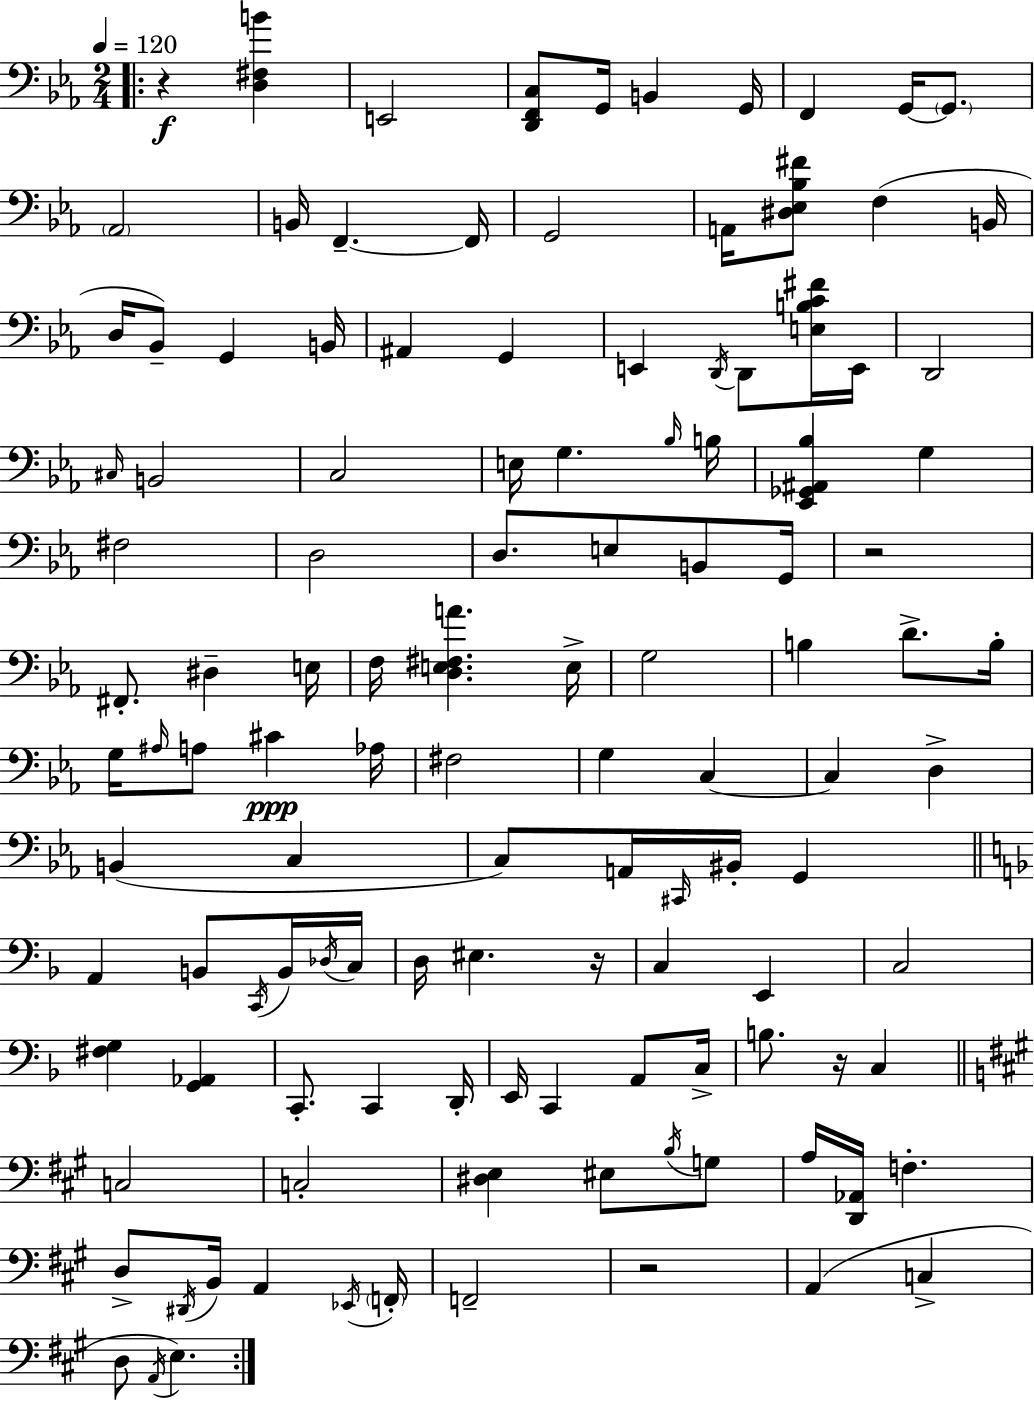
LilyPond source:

{
  \clef bass
  \numericTimeSignature
  \time 2/4
  \key c \minor
  \tempo 4 = 120
  \repeat volta 2 { \bar ".|:" r4\f <d fis b'>4 | e,2 | <d, f, c>8 g,16 b,4 g,16 | f,4 g,16~ \parenthesize g,8. | \break \parenthesize aes,2 | b,16 f,4.--~ f,16 | g,2 | a,16 <dis ees bes fis'>8 f4( b,16 | \break d16 bes,8--) g,4 b,16 | ais,4 g,4 | e,4 \acciaccatura { d,16 } d,8 <e b c' fis'>16 e,16 | d,2 | \break \grace { cis16 } b,2 | c2 | e16 g4. \grace { bes16 } b16 | <ees, ges, ais, bes>4 g4 | \break fis2 | d2 | d8. e8 b,8 g,16 | r2 | \break fis,8.-. dis4-- e16 | f16 <d e fis a'>4. e16-> | g2 | b4 d'8.-> b16-. | \break g16 \grace { ais16 } a8 cis'4\ppp aes16 | fis2 | g4 c4~ | c4 d4-> | \break b,4( c4 | c8) a,16 \grace { cis,16 } bis,16-. g,4 | \bar "||" \break \key f \major a,4 b,8 \acciaccatura { c,16 } b,16 \acciaccatura { des16 } c16 | d16 eis4. r16 | c4 e,4 | c2 | \break <fis g>4 <g, aes,>4 | c,8.-. c,4 d,16-. | e,16 c,4 a,8 c16-> | b8. r16 c4 | \break \bar "||" \break \key a \major c2 | c2-. | <dis e>4 eis8 \acciaccatura { b16 } g8 | a16 <d, aes,>16 f4.-. | \break d8-> \acciaccatura { dis,16 } b,16 a,4 \acciaccatura { ees,16 } \parenthesize f,16-. | f,2-- | r2 | a,4( c4-> | \break d8 \acciaccatura { a,16 }) e4. | }
}